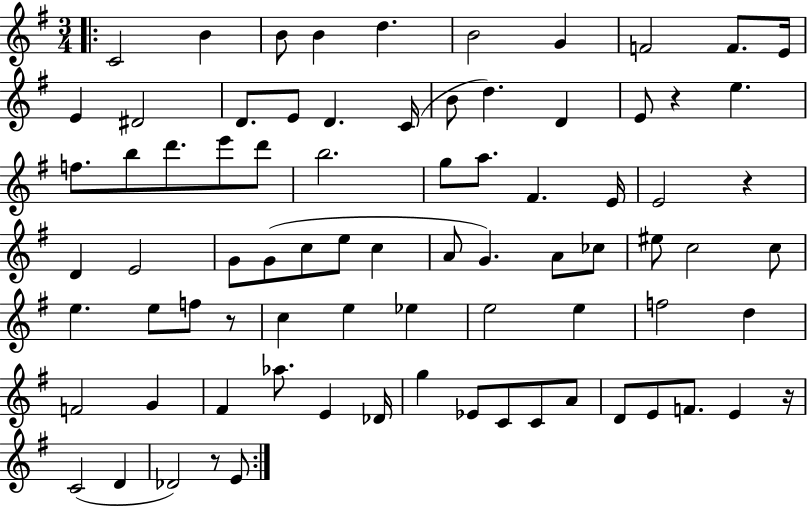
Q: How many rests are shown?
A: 5